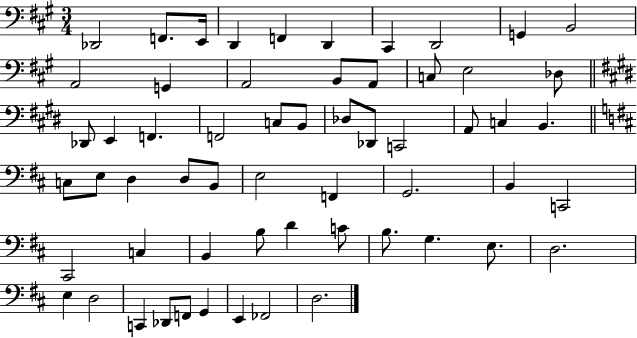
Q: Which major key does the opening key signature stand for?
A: A major